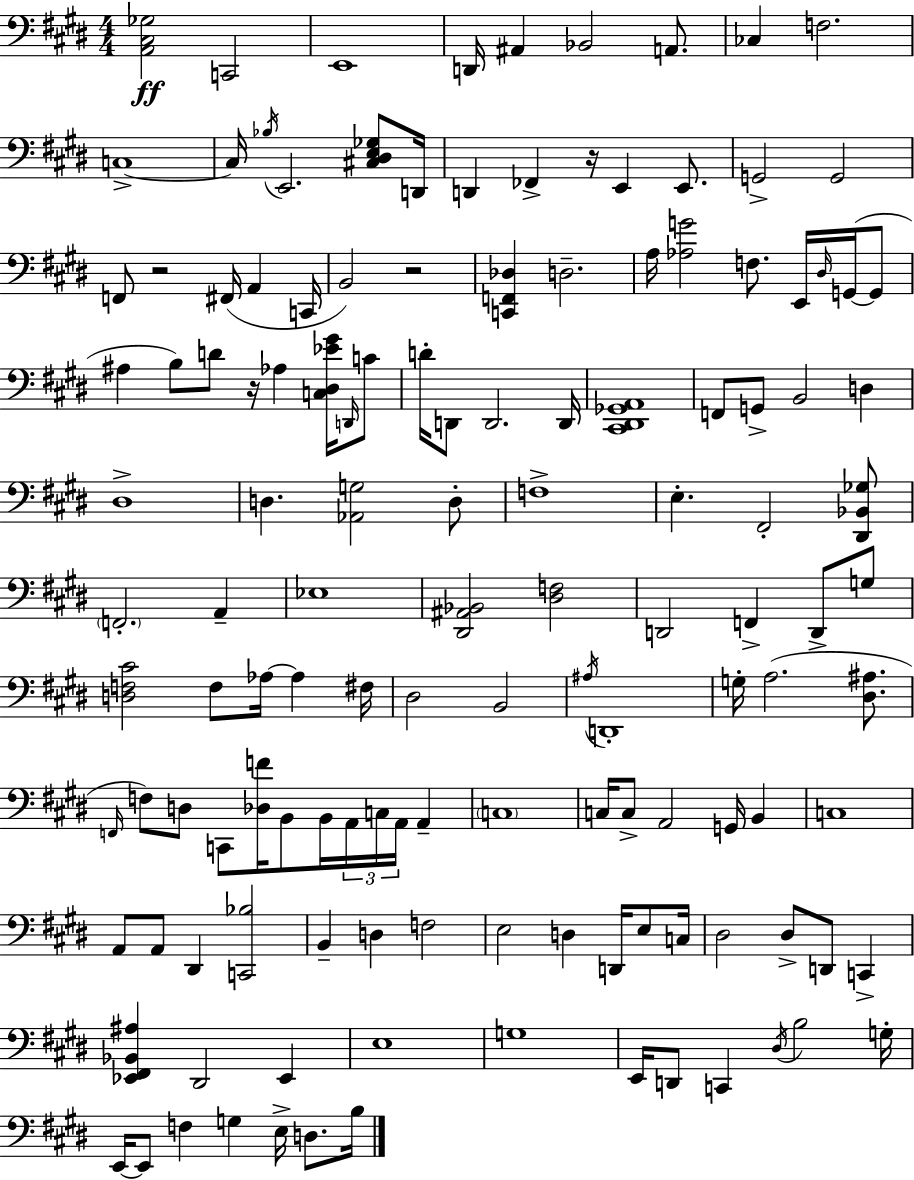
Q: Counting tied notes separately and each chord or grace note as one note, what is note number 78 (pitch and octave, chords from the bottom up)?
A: G3